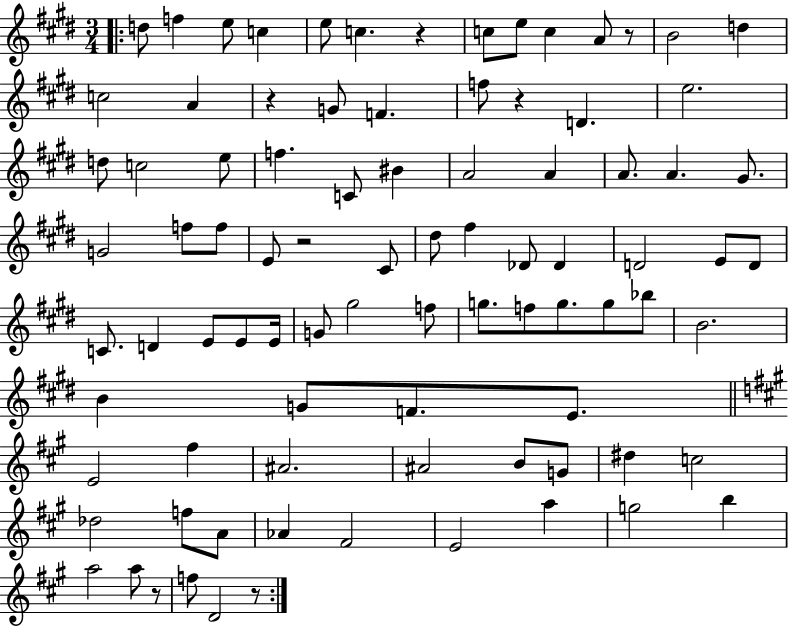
{
  \clef treble
  \numericTimeSignature
  \time 3/4
  \key e \major
  \repeat volta 2 { \bar ".|:" d''8 f''4 e''8 c''4 | e''8 c''4. r4 | c''8 e''8 c''4 a'8 r8 | b'2 d''4 | \break c''2 a'4 | r4 g'8 f'4. | f''8 r4 d'4. | e''2. | \break d''8 c''2 e''8 | f''4. c'8 bis'4 | a'2 a'4 | a'8. a'4. gis'8. | \break g'2 f''8 f''8 | e'8 r2 cis'8 | dis''8 fis''4 des'8 des'4 | d'2 e'8 d'8 | \break c'8. d'4 e'8 e'8 e'16 | g'8 gis''2 f''8 | g''8. f''8 g''8. g''8 bes''8 | b'2. | \break b'4 g'8 f'8. e'8. | \bar "||" \break \key a \major e'2 fis''4 | ais'2. | ais'2 b'8 g'8 | dis''4 c''2 | \break des''2 f''8 a'8 | aes'4 fis'2 | e'2 a''4 | g''2 b''4 | \break a''2 a''8 r8 | f''8 d'2 r8 | }
}